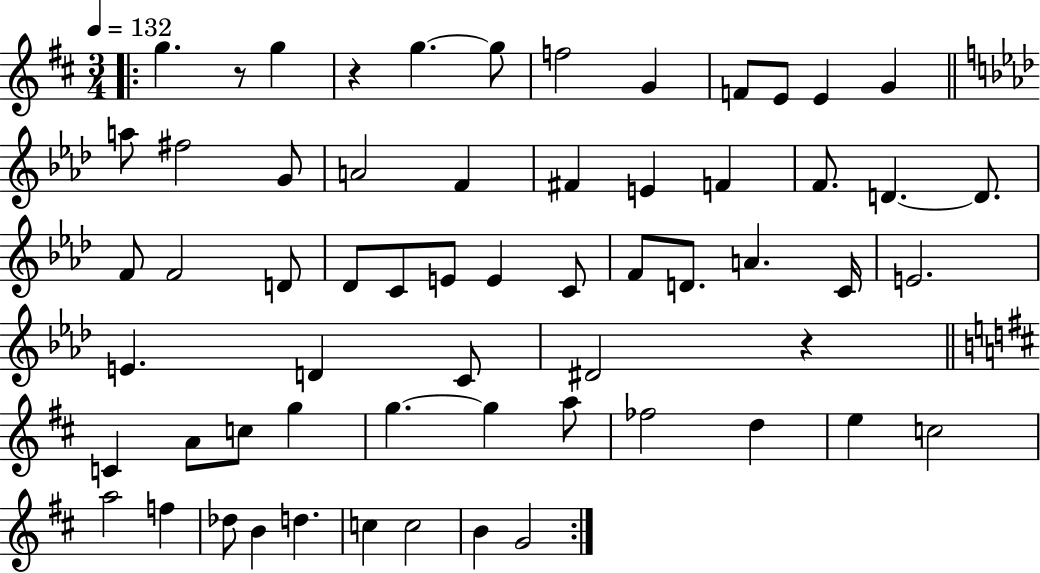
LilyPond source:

{
  \clef treble
  \numericTimeSignature
  \time 3/4
  \key d \major
  \tempo 4 = 132
  \repeat volta 2 { \bar ".|:" g''4. r8 g''4 | r4 g''4.~ g''8 | f''2 g'4 | f'8 e'8 e'4 g'4 | \break \bar "||" \break \key aes \major a''8 fis''2 g'8 | a'2 f'4 | fis'4 e'4 f'4 | f'8. d'4.~ d'8. | \break f'8 f'2 d'8 | des'8 c'8 e'8 e'4 c'8 | f'8 d'8. a'4. c'16 | e'2. | \break e'4. d'4 c'8 | dis'2 r4 | \bar "||" \break \key d \major c'4 a'8 c''8 g''4 | g''4.~ g''4 a''8 | fes''2 d''4 | e''4 c''2 | \break a''2 f''4 | des''8 b'4 d''4. | c''4 c''2 | b'4 g'2 | \break }
}